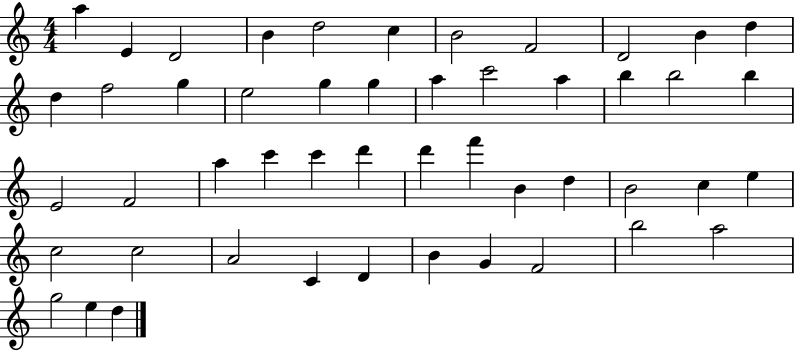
{
  \clef treble
  \numericTimeSignature
  \time 4/4
  \key c \major
  a''4 e'4 d'2 | b'4 d''2 c''4 | b'2 f'2 | d'2 b'4 d''4 | \break d''4 f''2 g''4 | e''2 g''4 g''4 | a''4 c'''2 a''4 | b''4 b''2 b''4 | \break e'2 f'2 | a''4 c'''4 c'''4 d'''4 | d'''4 f'''4 b'4 d''4 | b'2 c''4 e''4 | \break c''2 c''2 | a'2 c'4 d'4 | b'4 g'4 f'2 | b''2 a''2 | \break g''2 e''4 d''4 | \bar "|."
}